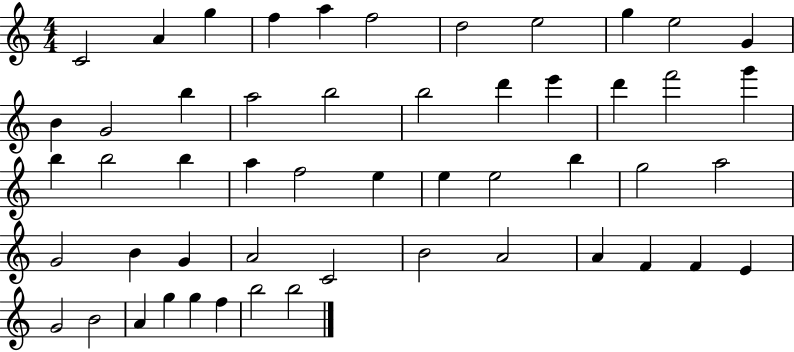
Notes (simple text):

C4/h A4/q G5/q F5/q A5/q F5/h D5/h E5/h G5/q E5/h G4/q B4/q G4/h B5/q A5/h B5/h B5/h D6/q E6/q D6/q F6/h G6/q B5/q B5/h B5/q A5/q F5/h E5/q E5/q E5/h B5/q G5/h A5/h G4/h B4/q G4/q A4/h C4/h B4/h A4/h A4/q F4/q F4/q E4/q G4/h B4/h A4/q G5/q G5/q F5/q B5/h B5/h